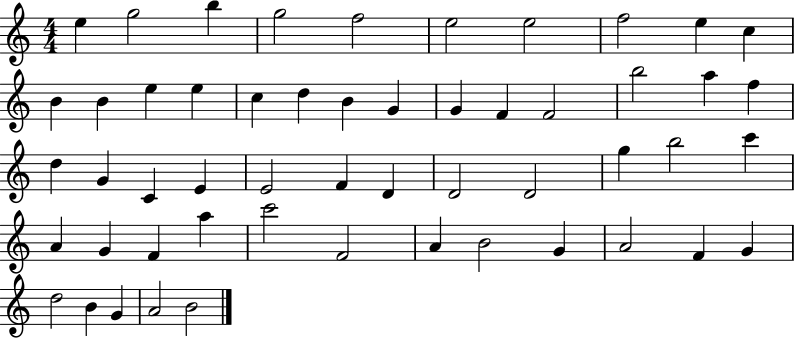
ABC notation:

X:1
T:
M:4/4
L:1/8
K:C
e2 g4 b2 | g4 f4 | e4 e4 | f4 e2 c2 |
B2 B2 e2 e2 | c2 d2 B2 G2 | G2 F2 F4 | b4 a2 f2 |
d2 G2 C2 E2 | E4 F2 D2 | D4 D4 | g2 b4 c'2 |
A2 G2 F2 a2 | c'4 F4 | A2 B4 G2 | A4 F2 G2 |
d4 B2 G2 | A4 B4 |]